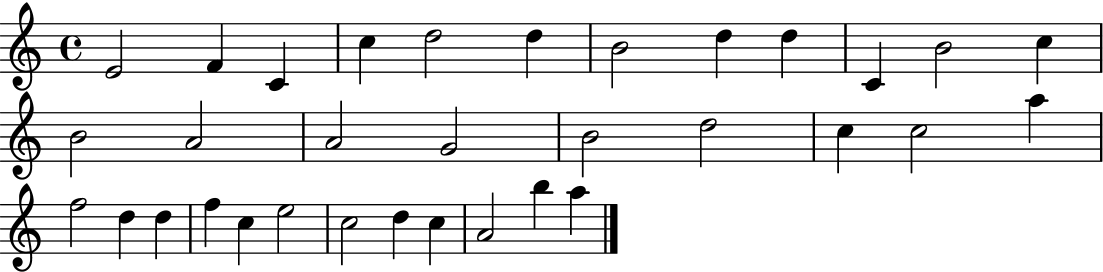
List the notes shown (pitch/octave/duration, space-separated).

E4/h F4/q C4/q C5/q D5/h D5/q B4/h D5/q D5/q C4/q B4/h C5/q B4/h A4/h A4/h G4/h B4/h D5/h C5/q C5/h A5/q F5/h D5/q D5/q F5/q C5/q E5/h C5/h D5/q C5/q A4/h B5/q A5/q